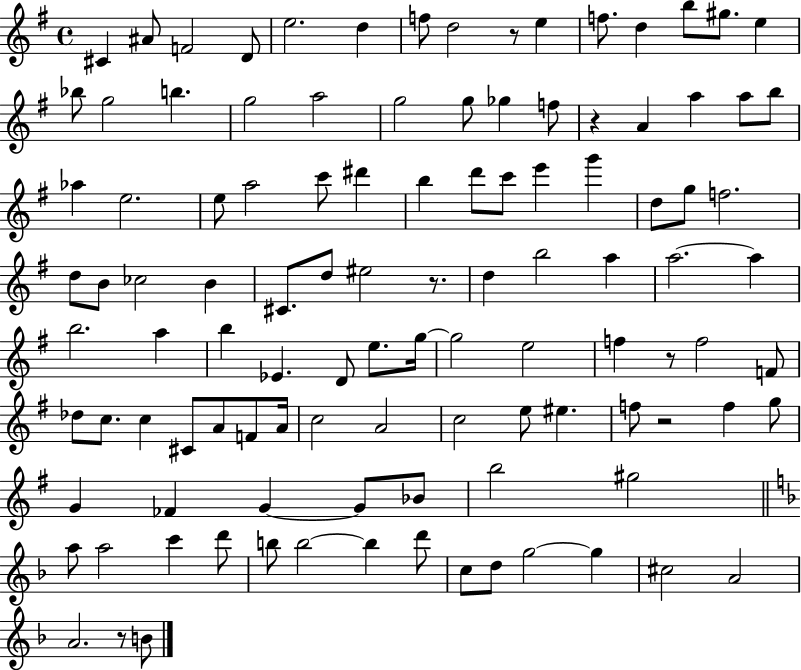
C#4/q A#4/e F4/h D4/e E5/h. D5/q F5/e D5/h R/e E5/q F5/e. D5/q B5/e G#5/e. E5/q Bb5/e G5/h B5/q. G5/h A5/h G5/h G5/e Gb5/q F5/e R/q A4/q A5/q A5/e B5/e Ab5/q E5/h. E5/e A5/h C6/e D#6/q B5/q D6/e C6/e E6/q G6/q D5/e G5/e F5/h. D5/e B4/e Cb5/h B4/q C#4/e. D5/e E#5/h R/e. D5/q B5/h A5/q A5/h. A5/q B5/h. A5/q B5/q Eb4/q. D4/e E5/e. G5/s G5/h E5/h F5/q R/e F5/h F4/e Db5/e C5/e. C5/q C#4/e A4/e F4/e A4/s C5/h A4/h C5/h E5/e E#5/q. F5/e R/h F5/q G5/e G4/q Fb4/q G4/q G4/e Bb4/e B5/h G#5/h A5/e A5/h C6/q D6/e B5/e B5/h B5/q D6/e C5/e D5/e G5/h G5/q C#5/h A4/h A4/h. R/e B4/e